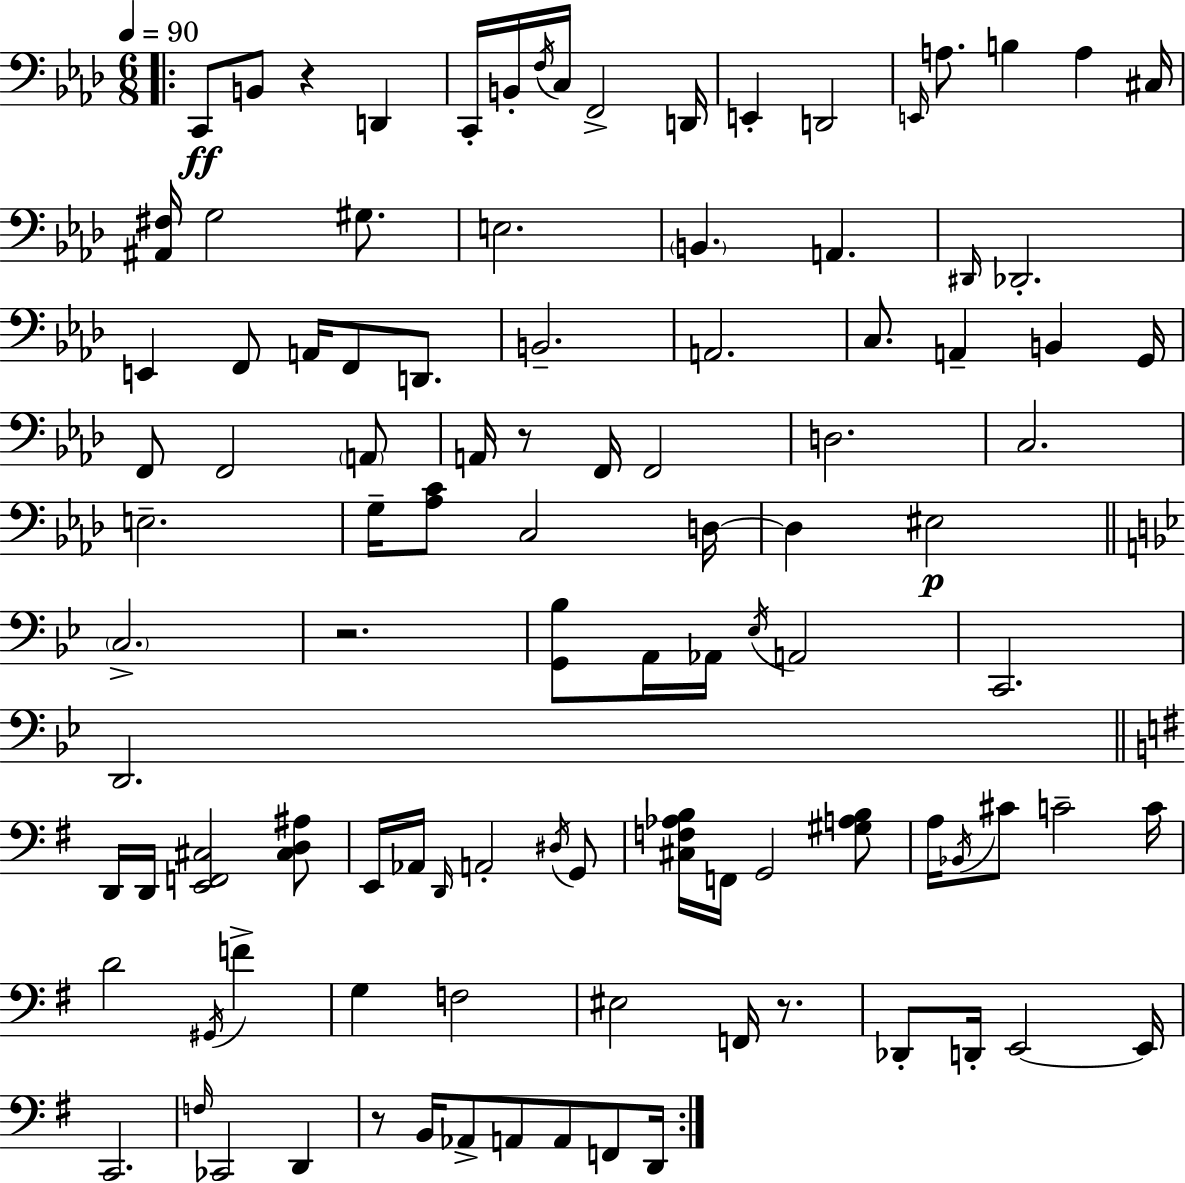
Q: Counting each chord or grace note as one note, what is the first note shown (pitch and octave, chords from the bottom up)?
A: C2